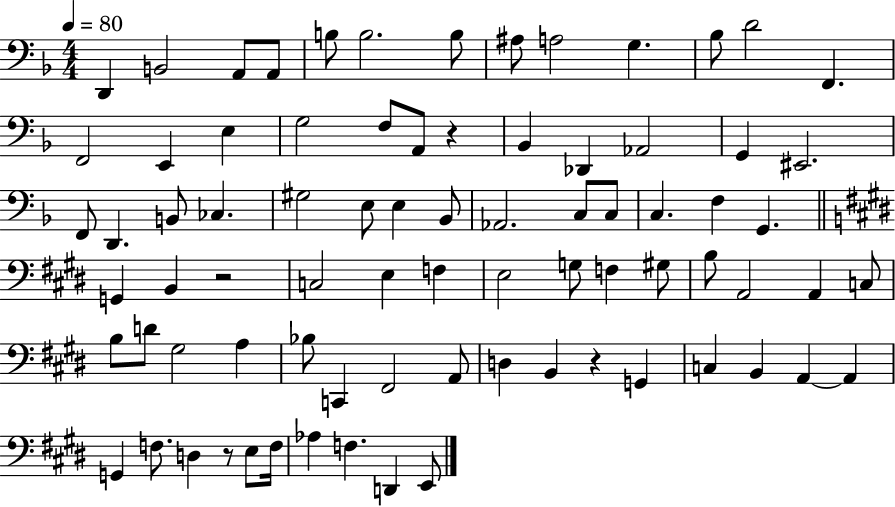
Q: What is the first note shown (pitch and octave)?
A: D2